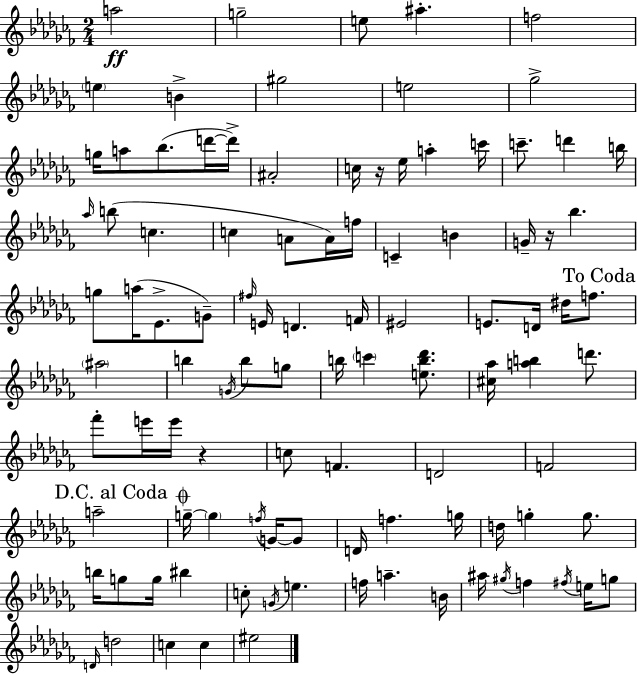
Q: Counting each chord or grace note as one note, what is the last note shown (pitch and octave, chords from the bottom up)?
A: E#5